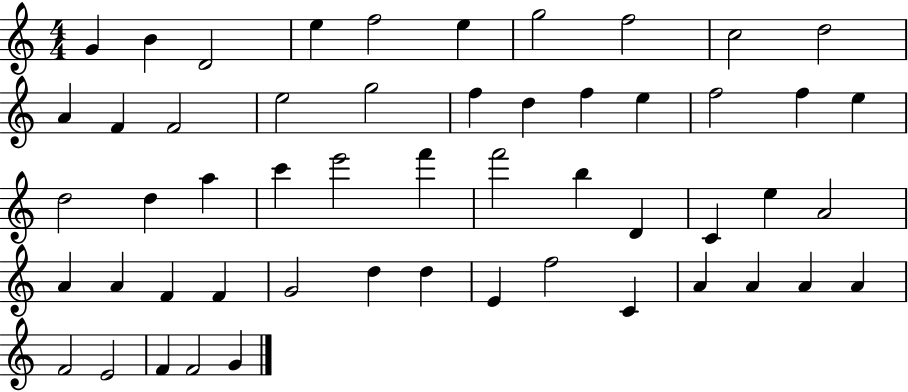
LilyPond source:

{
  \clef treble
  \numericTimeSignature
  \time 4/4
  \key c \major
  g'4 b'4 d'2 | e''4 f''2 e''4 | g''2 f''2 | c''2 d''2 | \break a'4 f'4 f'2 | e''2 g''2 | f''4 d''4 f''4 e''4 | f''2 f''4 e''4 | \break d''2 d''4 a''4 | c'''4 e'''2 f'''4 | f'''2 b''4 d'4 | c'4 e''4 a'2 | \break a'4 a'4 f'4 f'4 | g'2 d''4 d''4 | e'4 f''2 c'4 | a'4 a'4 a'4 a'4 | \break f'2 e'2 | f'4 f'2 g'4 | \bar "|."
}